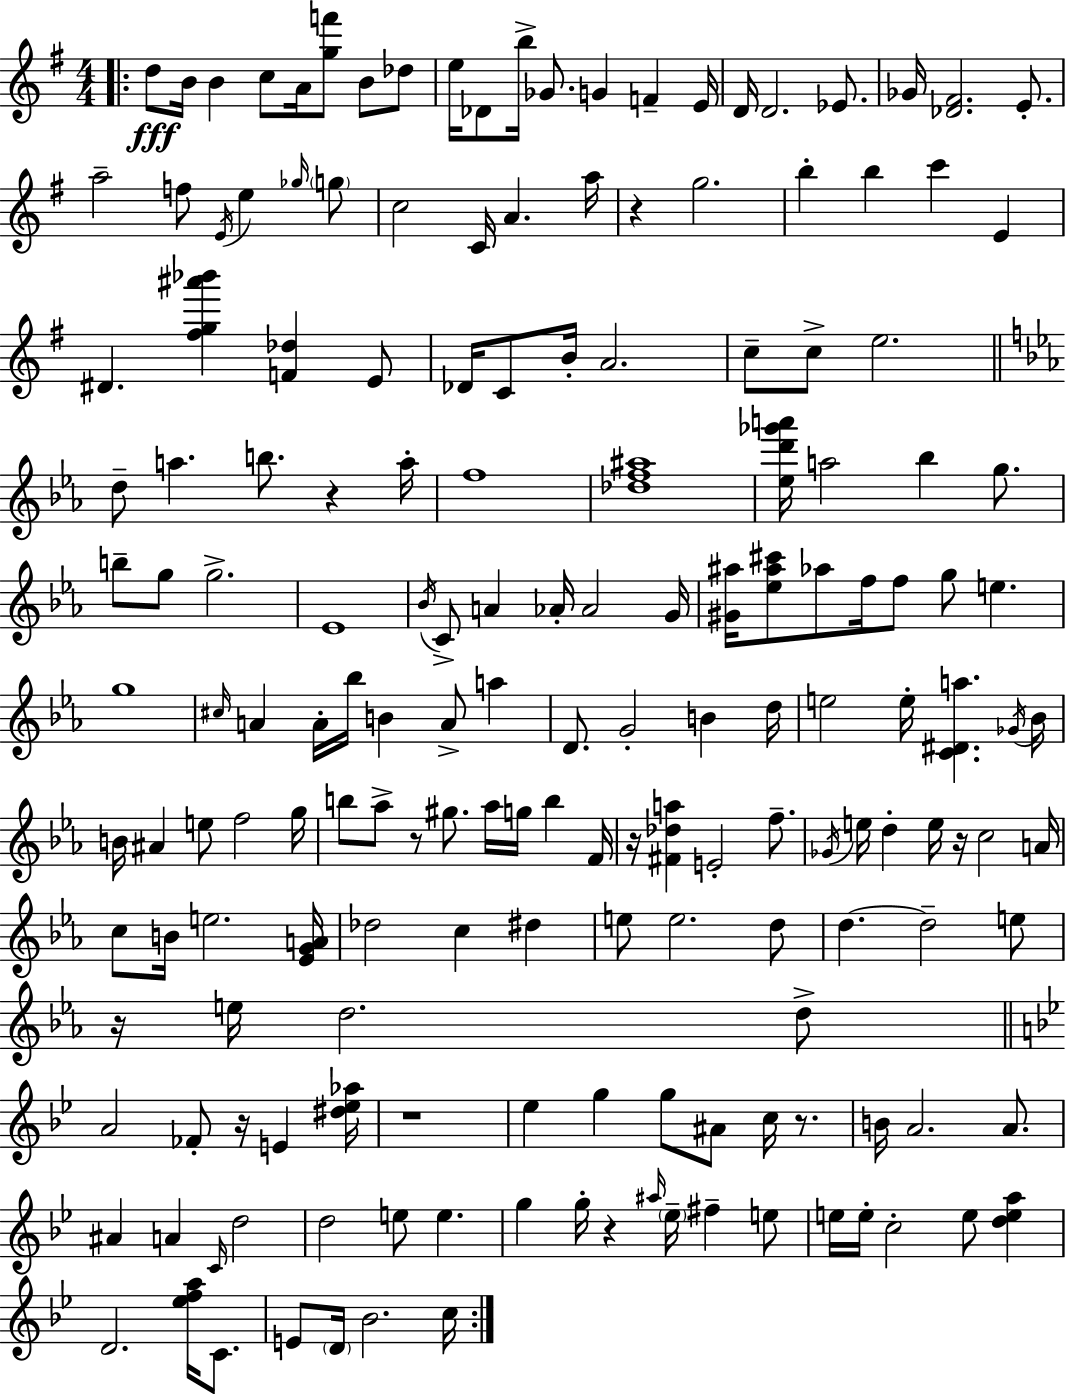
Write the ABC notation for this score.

X:1
T:
M:4/4
L:1/8
K:G
|: !fff!d B/2 B2 c A/2 [g=f'] B _d | e/2 _D !accent!b/2 _G3/2 =G2 !tenuto!=F2 E/2 | D/2 D6 _E3/2 | _G/2 [_DF]6 .E3/2 |
!tenuto!a4 =f {/E/2} e2 {_g/2} =g | c4 C/2 A3 a/2 | z2 g6 | .b2 b2 c'2 E2 |
^D3 [fg^a'_b']2 [=F_d]2 E | _D/2 C .B/2 A6 | !tenuto!c !accent!c e6 ||
K:Eb
!tenuto!d =a3 =b3/2 z2 .=a/2 | f8 | [_df^a]8 | [ed'_g'=a']/2 =a4 b2 =g3/2 |
!tenuto!=b g !accent!g6 | E8 | {/B/2} !accent!C =A2 ._A/2 _A4 G/2 | [^G^a]/2 [e^a^c'] _a f/2 f =g =e3 |
g8 | {^c/2} =A2 .=A/2 b/2 =B2 !accent!=A =a2 | D3/2 .G4 =B2 d/2 | =e4 .=e/2 [C^D=a]3 {/_G/2} B/2 |
=B/2 ^A2 =e f4 g/2 | =b !accent!a z ^g3/2 a/2 =g/2 =b2 F/2 | z/2 [^F_d=a]2 .=E4 !tenuto!=f3/2 | {/_G/2} =e/2 .d2 =e/2 z/2 c4 =A/2 |
c =B/2 =e6 [_EG=A]/2 | _d4 c2 ^d2 | =e =e6 d | d3- !tenuto!d4 =e |
z/2 =e/2 d6 !accent!d ||
K:Gm
A4 ._F z/2 =E2 [^d_e_a]/2 | z8 | e2 g2 g ^A c/2 z3/2 | =B/2 A6 A3/2 |
^A2 =A2 {C/2} d4 | d4 =e =e3 | g2 .g/2 z2 {^a/2} !tenuto!e/2 !tenuto!^f2 =e | =e/2 .=e/2 .c4 =e [d=ea]2 |
D6 [efa]/2 C3/2 | =E D/2 B6 c/2 :|